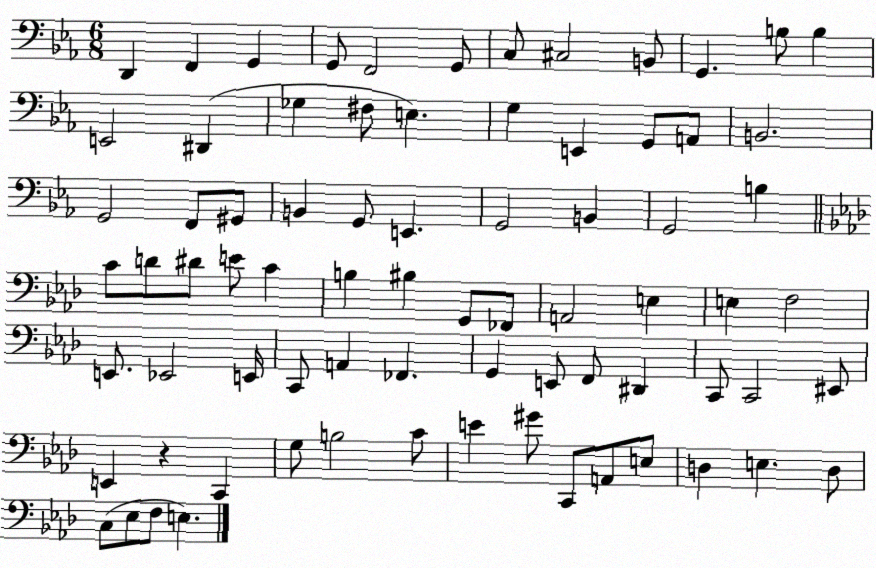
X:1
T:
M:6/8
L:1/8
K:Eb clef=bass
D,,2 F,,2 G,,2 | G,, F,,4 G,, | C, ^C,4 =B,, | G,,3 =B, =B,2 |
=E,,4 (^D,,2 | _G,2 ^F, =E,3) | G,2 =E,,2 G,, =A,, | =B,,6 |
G,,4 F,, ^G,, | =B,,2 G,, =E,,3 | G,,4 =B,,2 | G,,4 =B,2 ||
K:Fm clef=bass
C =D ^D =E C2 | =B,2 ^B,2 G,, _F,, | =A,,4 =E,2 | =E,2 F,4 |
=E,,3/2 _E,,4 =E,,/2 | C,, =A,,2 _F,,3 | G,,2 =E,, F,, ^D,,2 | C,, C,,4 ^E,, |
=E,,2 z2 C,,2 | G, =B,4 C | =E2 ^G C,, =A,, =E, | =D,2 =E,3 =D, |
(C, E, F, =E,3) |]